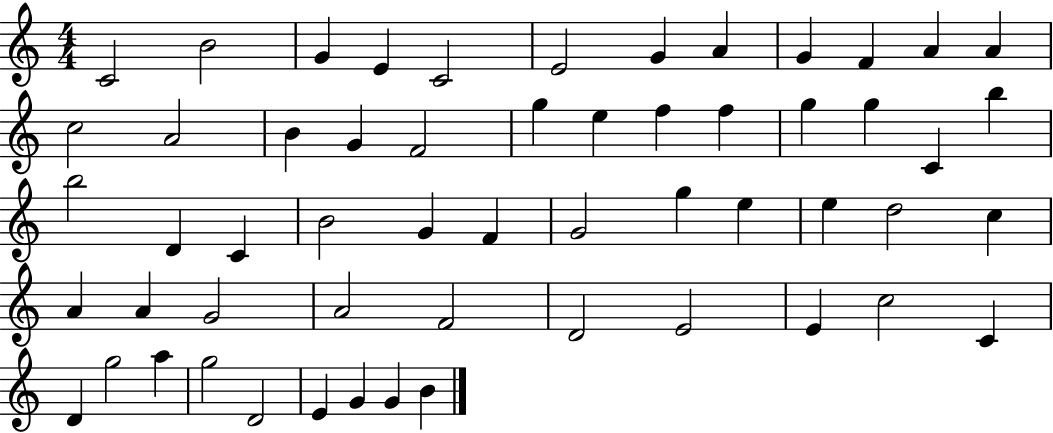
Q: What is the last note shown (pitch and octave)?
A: B4